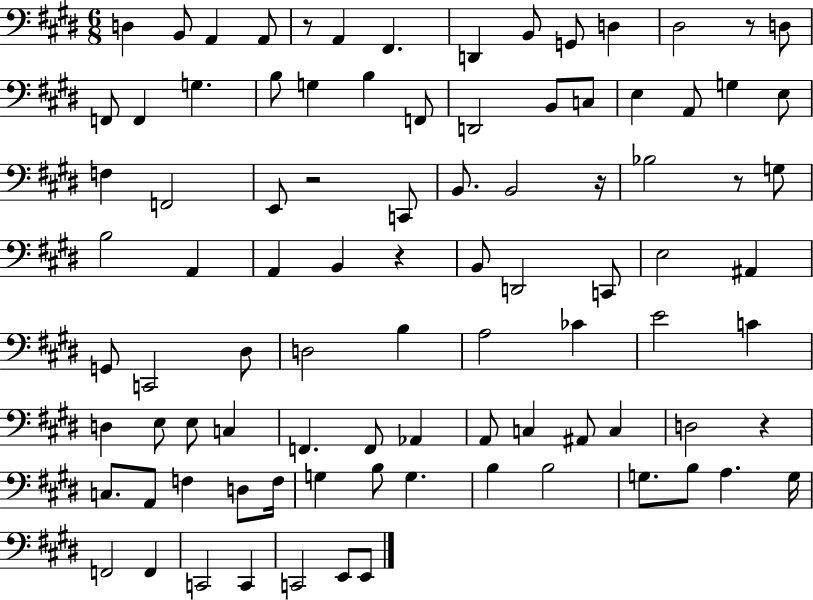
{
  \clef bass
  \numericTimeSignature
  \time 6/8
  \key e \major
  d4 b,8 a,4 a,8 | r8 a,4 fis,4. | d,4 b,8 g,8 d4 | dis2 r8 d8 | \break f,8 f,4 g4. | b8 g4 b4 f,8 | d,2 b,8 c8 | e4 a,8 g4 e8 | \break f4 f,2 | e,8 r2 c,8 | b,8. b,2 r16 | bes2 r8 g8 | \break b2 a,4 | a,4 b,4 r4 | b,8 d,2 c,8 | e2 ais,4 | \break g,8 c,2 dis8 | d2 b4 | a2 ces'4 | e'2 c'4 | \break d4 e8 e8 c4 | f,4. f,8 aes,4 | a,8 c4 ais,8 c4 | d2 r4 | \break c8. a,8 f4 d8 f16 | g4 b8 g4. | b4 b2 | g8. b8 a4. g16 | \break f,2 f,4 | c,2 c,4 | c,2 e,8 e,8 | \bar "|."
}